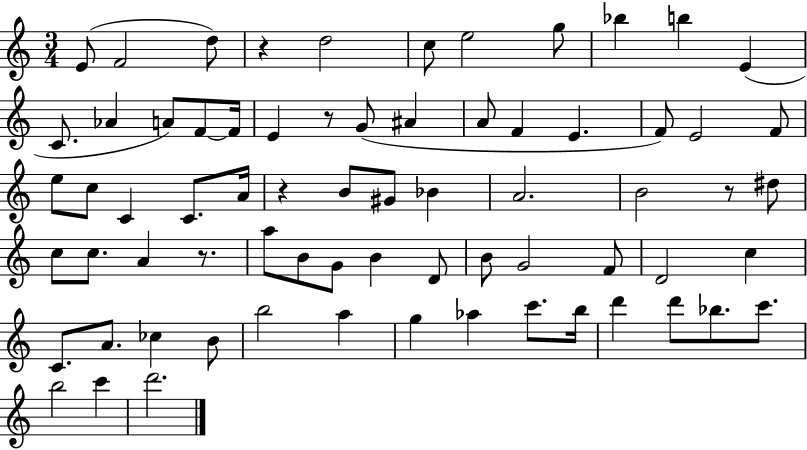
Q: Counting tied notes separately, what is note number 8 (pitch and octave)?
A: Bb5